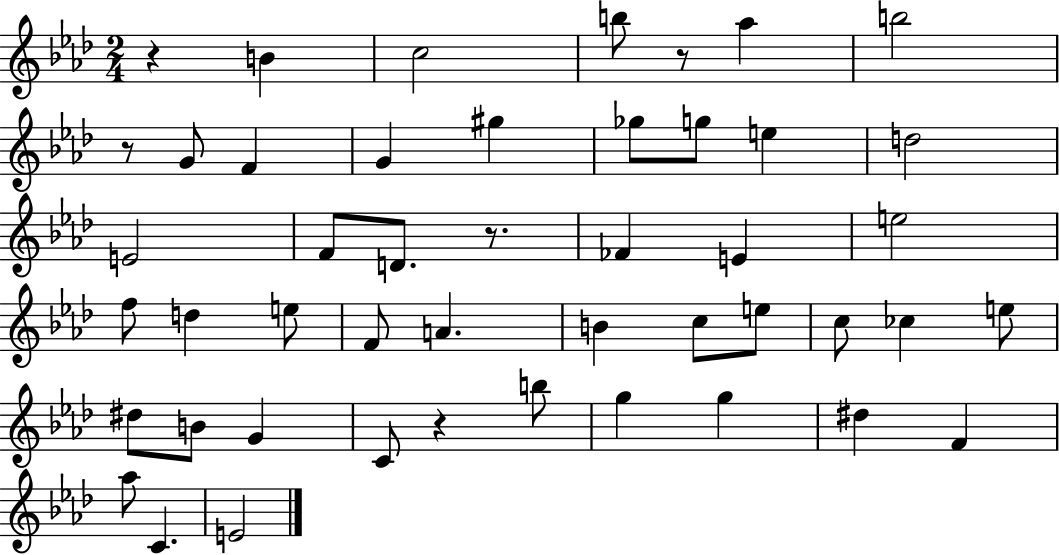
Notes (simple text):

R/q B4/q C5/h B5/e R/e Ab5/q B5/h R/e G4/e F4/q G4/q G#5/q Gb5/e G5/e E5/q D5/h E4/h F4/e D4/e. R/e. Fb4/q E4/q E5/h F5/e D5/q E5/e F4/e A4/q. B4/q C5/e E5/e C5/e Cb5/q E5/e D#5/e B4/e G4/q C4/e R/q B5/e G5/q G5/q D#5/q F4/q Ab5/e C4/q. E4/h